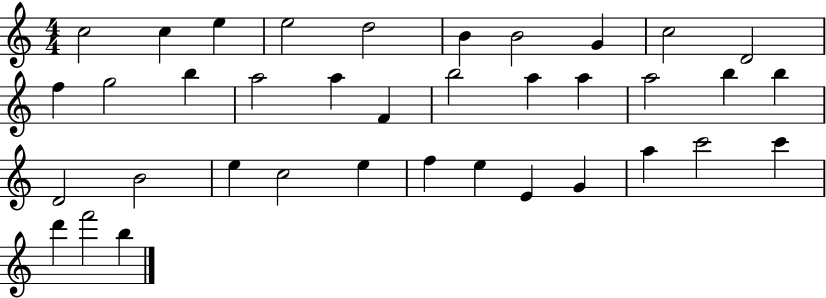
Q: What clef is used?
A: treble